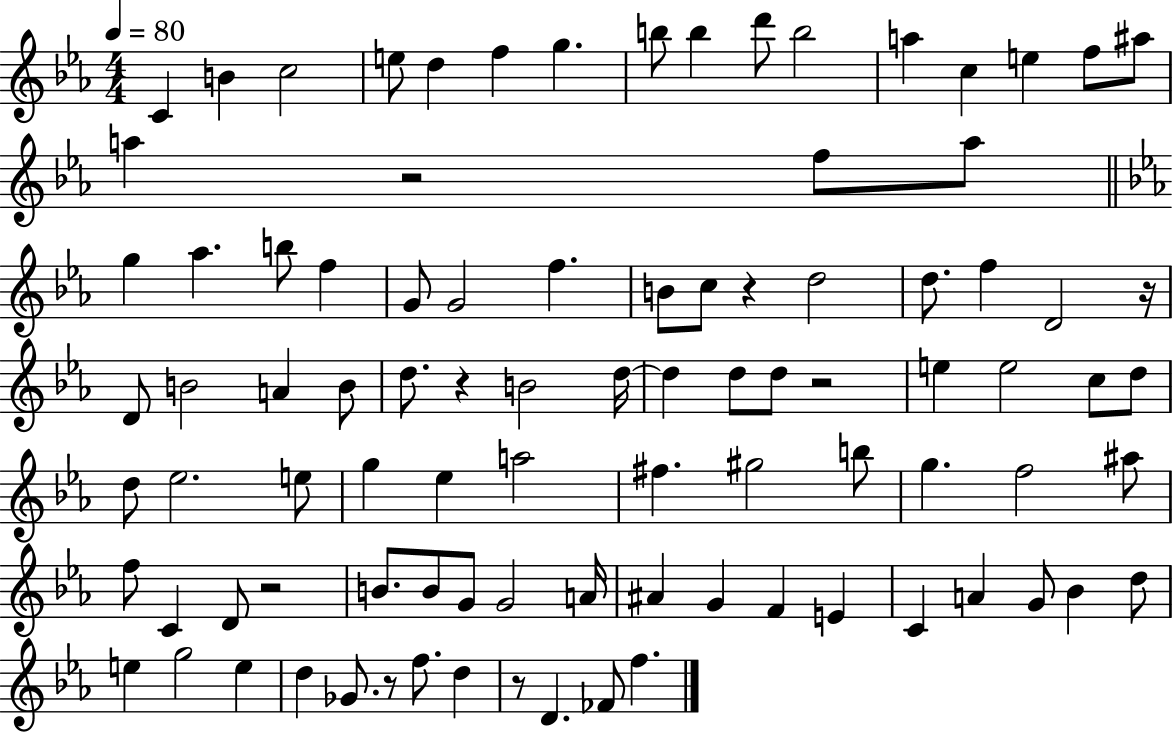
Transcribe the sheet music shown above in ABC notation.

X:1
T:
M:4/4
L:1/8
Q:1/4=80
K:Eb
C2 =B2 c4 | =e d2 f2 g3 | =b =b2 d' =b4 | =a2 c2 =e2 f ^a |
=a2 z4 f =a ||
K:Eb
g2 a3 =b f2 | G G4 f3 | =B c z2 d4 | d3/2 f2 D4 z/2 |
D =B4 =A2 =B | d3/2 z2 =B4 d/2- | d2 d d z4 | =e2 =e4 c d |
d e6 =e | g2 e2 =a4 | ^f3 ^g4 =b | g3 f4 ^a |
f C2 D z4 | =B3/2 =B G G4 =A/2 | ^A2 G2 F2 =E2 | C2 =A2 G B2 d |
=e2 g4 =e2 | d2 _G3/2 z f3/2 d2 | z D3 _F =f3 |]